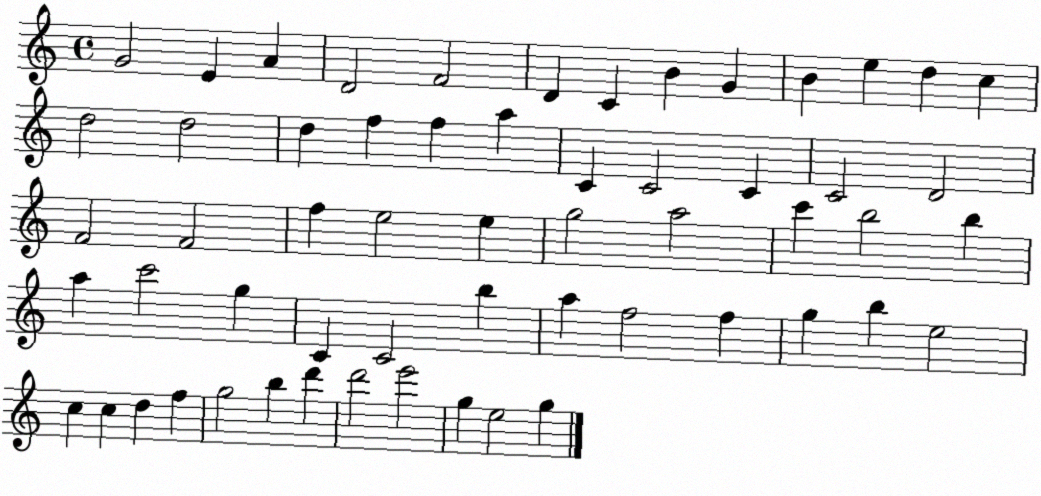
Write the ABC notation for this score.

X:1
T:
M:C
L:1/8
K:C
G4 E2 A2 | D4 F4 | D2 C2 B2 G2 | B2 e2 d2 c2 |
d4 d4 | d2 f2 f2 a2 | C2 C4 C2 | C4 D4 |
F4 F4 | f2 e4 e2 | g4 a4 | c'2 b4 b2 |
a2 c'4 g2 | C2 C4 b2 | a2 f4 f2 | g2 b2 e4 |
c2 c2 d2 f2 | g4 b2 d'2 | d'4 e'4 | g2 e4 g2 |]